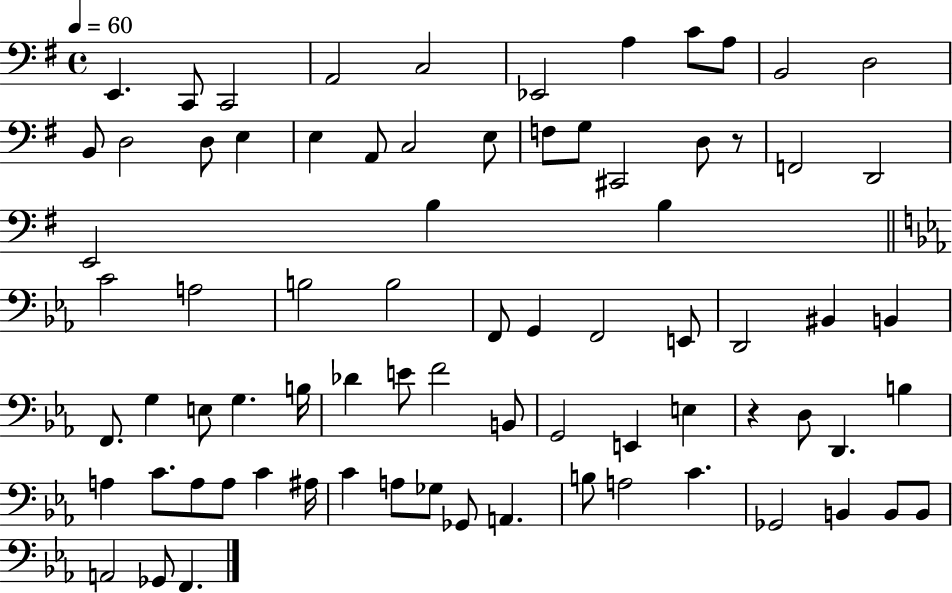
{
  \clef bass
  \time 4/4
  \defaultTimeSignature
  \key g \major
  \tempo 4 = 60
  e,4. c,8 c,2 | a,2 c2 | ees,2 a4 c'8 a8 | b,2 d2 | \break b,8 d2 d8 e4 | e4 a,8 c2 e8 | f8 g8 cis,2 d8 r8 | f,2 d,2 | \break e,2 b4 b4 | \bar "||" \break \key ees \major c'2 a2 | b2 b2 | f,8 g,4 f,2 e,8 | d,2 bis,4 b,4 | \break f,8. g4 e8 g4. b16 | des'4 e'8 f'2 b,8 | g,2 e,4 e4 | r4 d8 d,4. b4 | \break a4 c'8. a8 a8 c'4 ais16 | c'4 a8 ges8 ges,8 a,4. | b8 a2 c'4. | ges,2 b,4 b,8 b,8 | \break a,2 ges,8 f,4. | \bar "|."
}